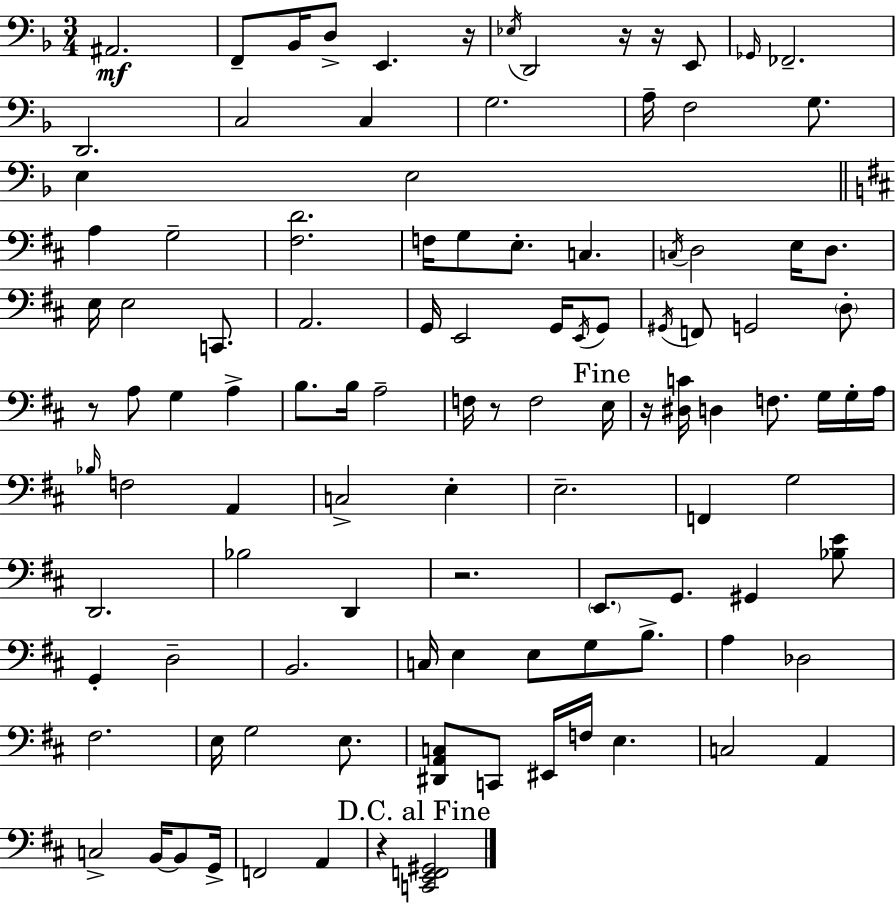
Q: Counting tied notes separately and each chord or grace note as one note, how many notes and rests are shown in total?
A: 109